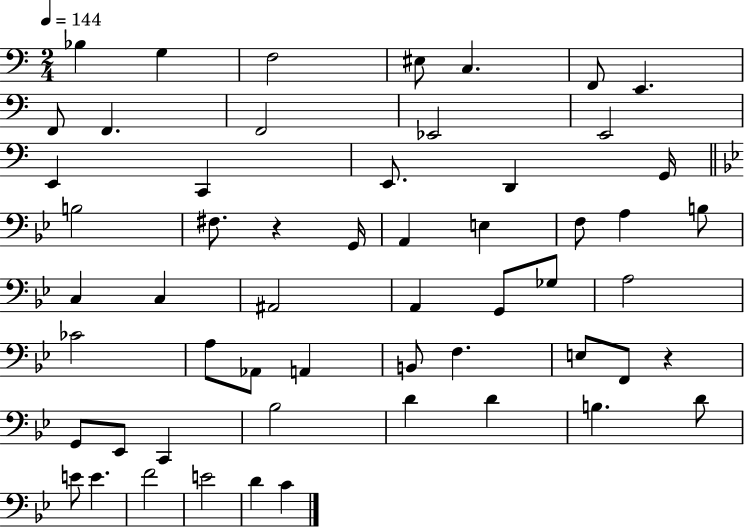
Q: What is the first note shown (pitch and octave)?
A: Bb3